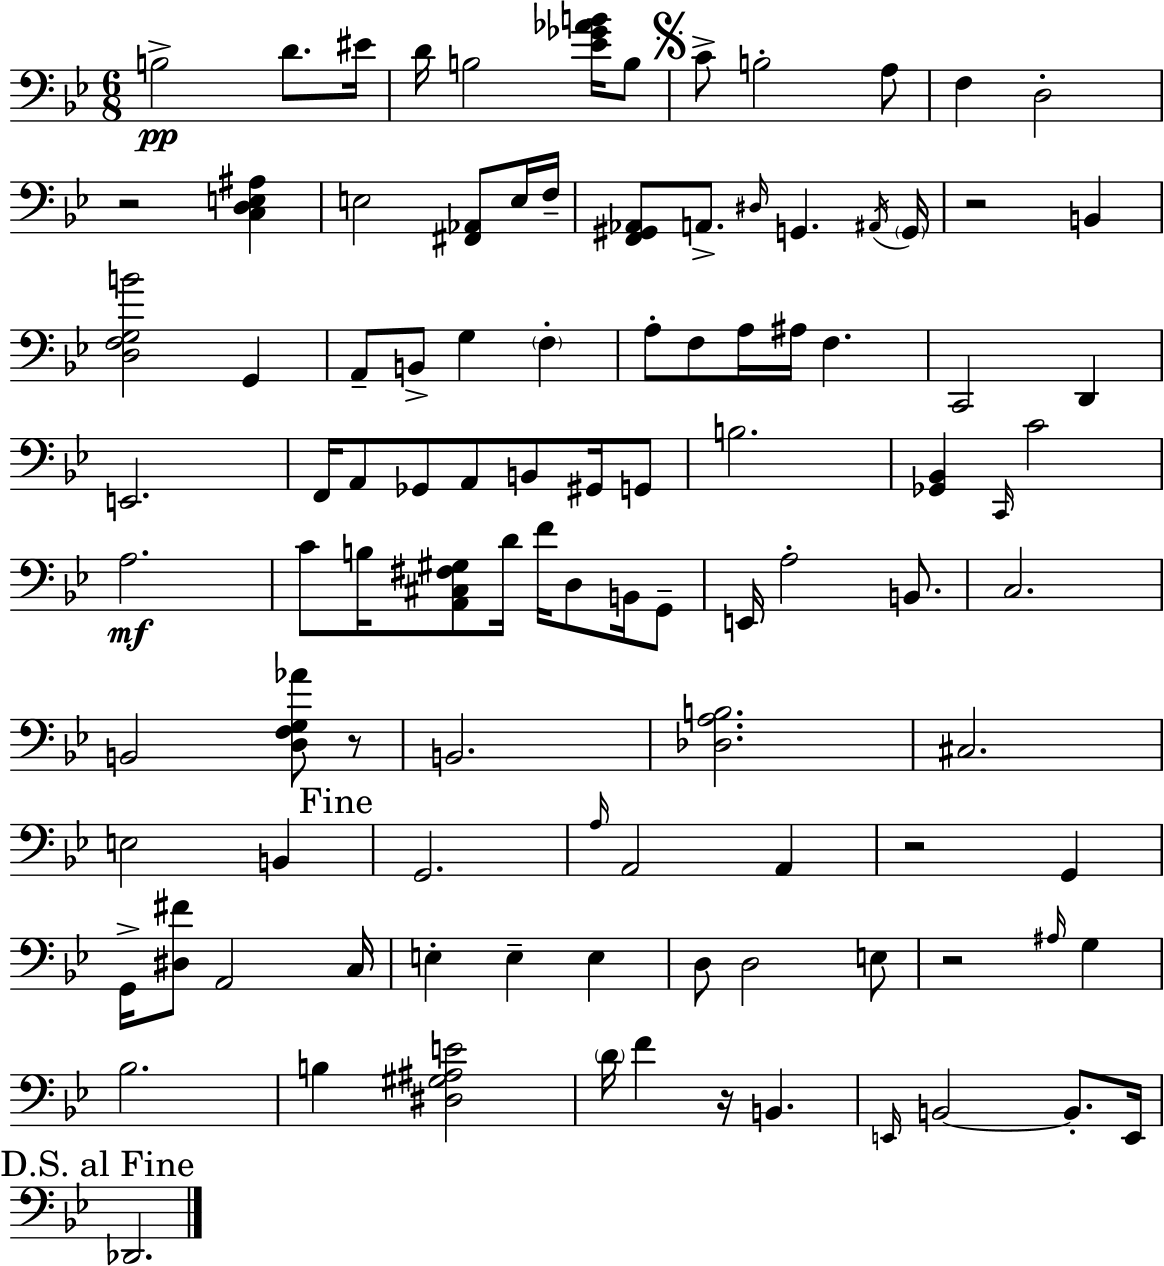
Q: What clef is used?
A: bass